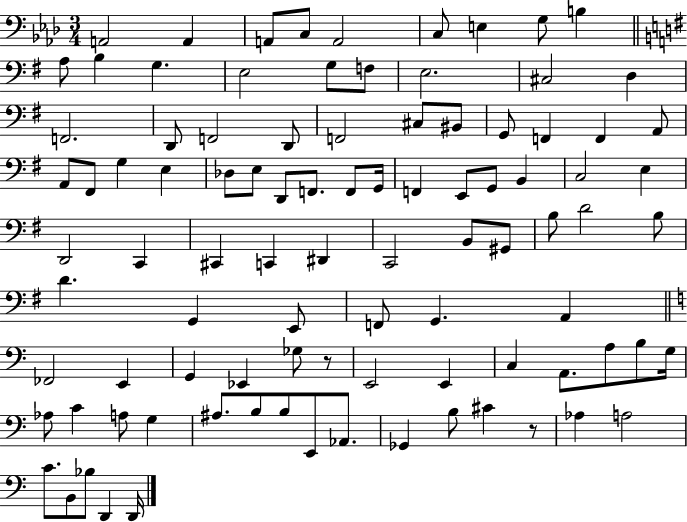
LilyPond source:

{
  \clef bass
  \numericTimeSignature
  \time 3/4
  \key aes \major
  a,2 a,4 | a,8 c8 a,2 | c8 e4 g8 b4 | \bar "||" \break \key e \minor a8 b4 g4. | e2 g8 f8 | e2. | cis2 d4 | \break f,2. | d,8 f,2 d,8 | f,2 cis8 bis,8 | g,8 f,4 f,4 a,8 | \break a,8 fis,8 g4 e4 | des8 e8 d,8 f,8. f,8 g,16 | f,4 e,8 g,8 b,4 | c2 e4 | \break d,2 c,4 | cis,4 c,4 dis,4 | c,2 b,8 gis,8 | b8 d'2 b8 | \break d'4. g,4 e,8 | f,8 g,4. a,4 | \bar "||" \break \key c \major fes,2 e,4 | g,4 ees,4 ges8 r8 | e,2 e,4 | c4 a,8. a8 b8 g16 | \break aes8 c'4 a8 g4 | ais8. b8 b8 e,8 aes,8. | ges,4 b8 cis'4 r8 | aes4 a2 | \break c'8. b,8 bes8 d,4 d,16 | \bar "|."
}